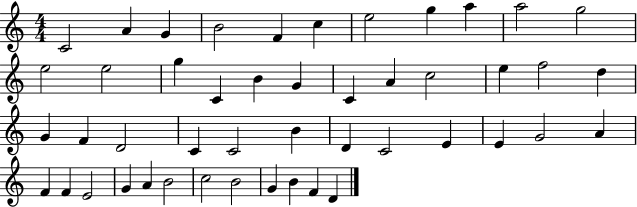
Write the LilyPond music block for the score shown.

{
  \clef treble
  \numericTimeSignature
  \time 4/4
  \key c \major
  c'2 a'4 g'4 | b'2 f'4 c''4 | e''2 g''4 a''4 | a''2 g''2 | \break e''2 e''2 | g''4 c'4 b'4 g'4 | c'4 a'4 c''2 | e''4 f''2 d''4 | \break g'4 f'4 d'2 | c'4 c'2 b'4 | d'4 c'2 e'4 | e'4 g'2 a'4 | \break f'4 f'4 e'2 | g'4 a'4 b'2 | c''2 b'2 | g'4 b'4 f'4 d'4 | \break \bar "|."
}